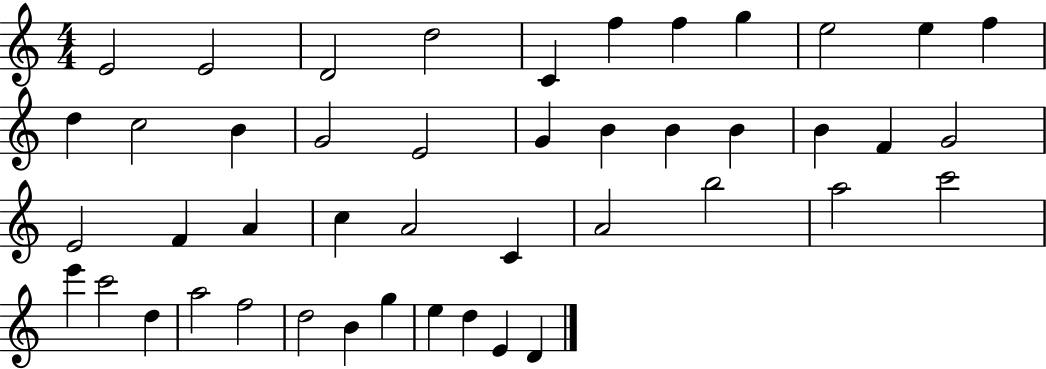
X:1
T:
M:4/4
L:1/8
K:C
E4 E4 | D4 d4 | C2 f2 f2 g2 | e4 e2 f2 |
d2 c4 B2 | G4 E4 | G2 B2 B2 B2 | B2 F2 G4 |
E4 F2 A2 | c2 A4 C2 | A4 b4 | a4 c'4 |
e'2 c'4 d2 | a4 f4 | d4 B2 g2 | e2 d2 E2 D2 |]